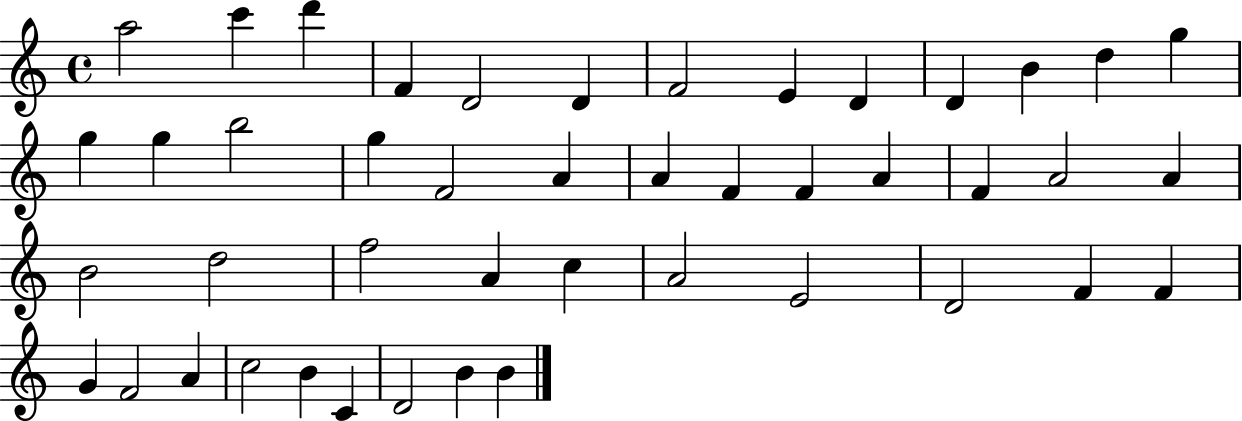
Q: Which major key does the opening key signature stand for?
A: C major